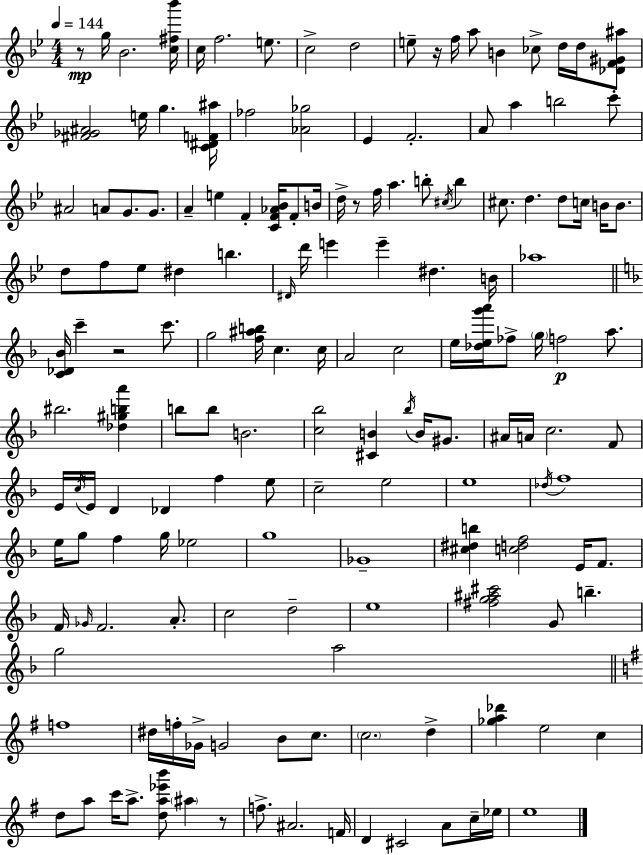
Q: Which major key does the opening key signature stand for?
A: Bb major